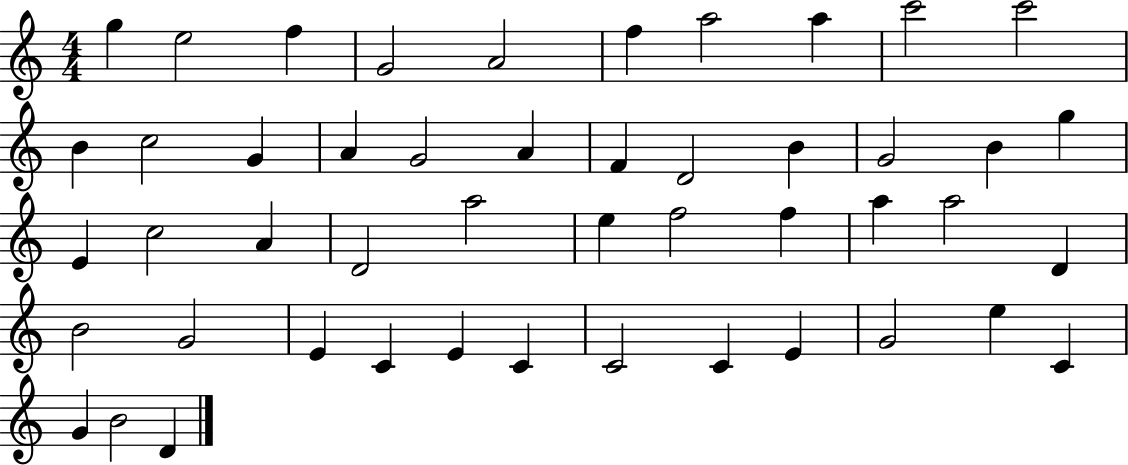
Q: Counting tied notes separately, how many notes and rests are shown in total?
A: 48